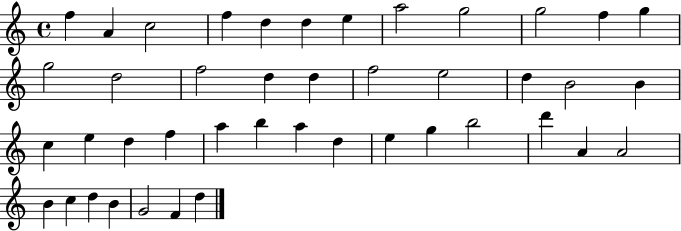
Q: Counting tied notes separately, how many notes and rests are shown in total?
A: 43